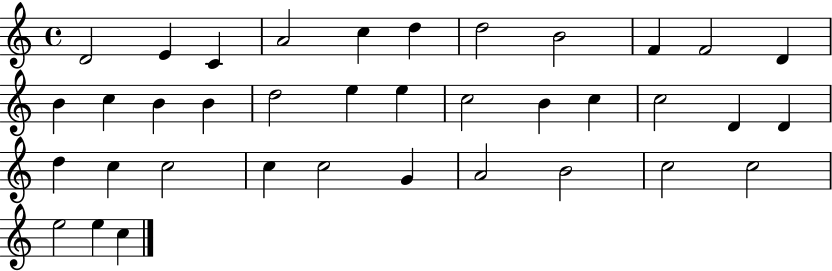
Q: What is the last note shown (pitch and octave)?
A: C5